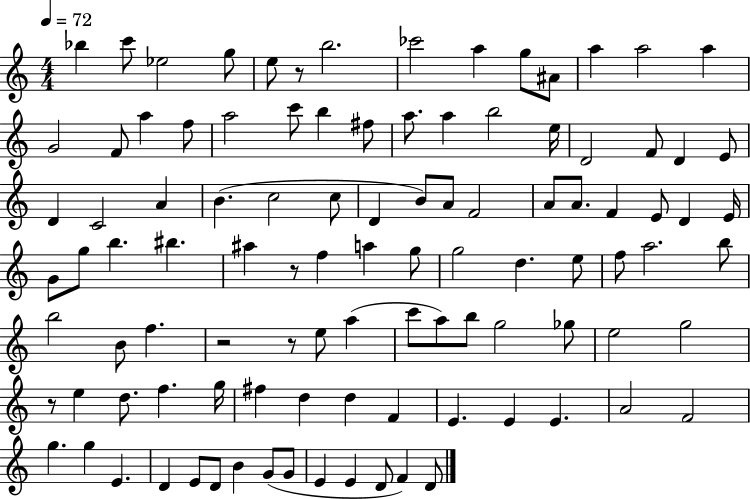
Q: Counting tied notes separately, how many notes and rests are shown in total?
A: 103